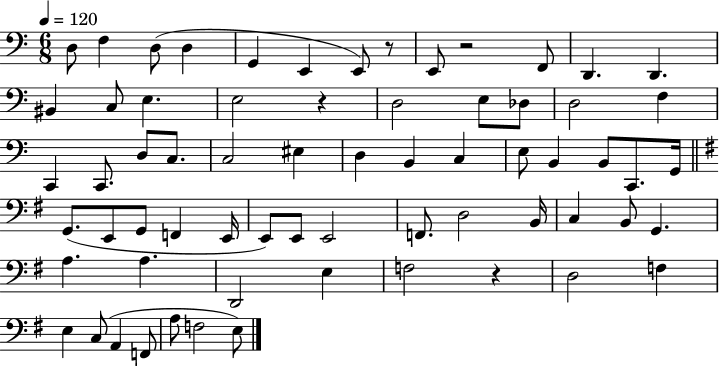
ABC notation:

X:1
T:
M:6/8
L:1/8
Q:1/4=120
K:C clef=bass
D, F,2 (D, D,2 | G,,2 E,,2 E,,) z | E,, z4 F,, | D,,3 D,,3 |
^B,,2 C, E,3 | E,4 z2 | D,4 E, _D, | D,4 F,2 |
C,,2 C,,3/2 D, C,3/2 | C,4 ^E,2 | D,2 B,,2 C,2 | E, B,,2 B,, C,,3/2 G,,/2 ||
K:G clef=bass
(G,,3/2 E,, G,, =F,,2 E,,/2 | E,,) E,, E,,4 | =F,,3/2 D,4 B,,/2 | C,2 B,, G,,3 |
A,3 A,3 | D,,4 E,2 | =F,4 z2 | D,4 =F,2 |
E,2 (C, A,,2 =F,, | A, =F,4 E,) |]